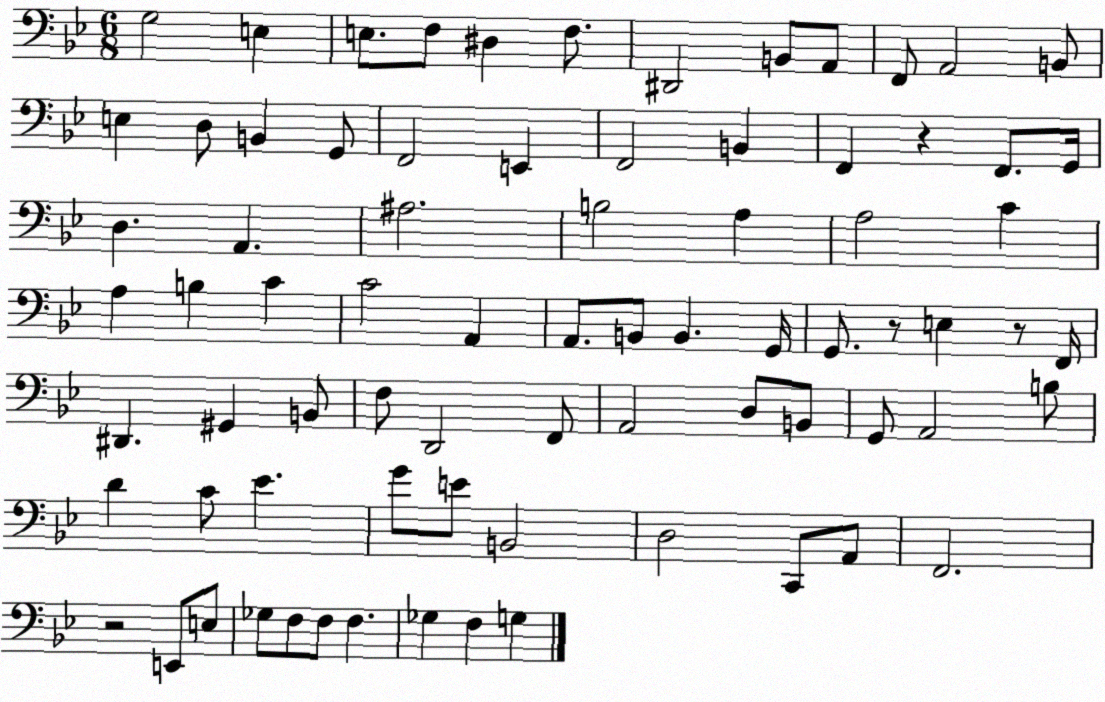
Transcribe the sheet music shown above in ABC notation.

X:1
T:
M:6/8
L:1/8
K:Bb clef=bass
G,4 =E,2 | =E,3/2 F, ^D,2 F,3/2 | ^D,,4 =B,, A,, | F,, A,,4 =B,, |
=E,2 D, =B,,2 G,, | F,,4 =E,,2 | F,,4 =B,,2 | F,,2 z2 F,,3/2 G,,/2 |
D,3 A,,3 | ^A,6 | =B,4 A,2 | A,4 C2 |
A,2 =B,2 C2 | C4 A,,2 | A,,3/2 =B,, =B,,3 G,,/2 | G,,3/2 z =E,2 z F,,/2 |
^D,,3 ^G,,2 =B,, | F, D,,4 F,, | A,,4 D, =B,, | G,, A,,4 =B, |
D2 C E3 | G =E =B,,4 | D,4 C,, A,, | F,,6 |
z4 =E,, =E, | _G, F, F, F,3 | _G,2 F,2 =G,2 |]